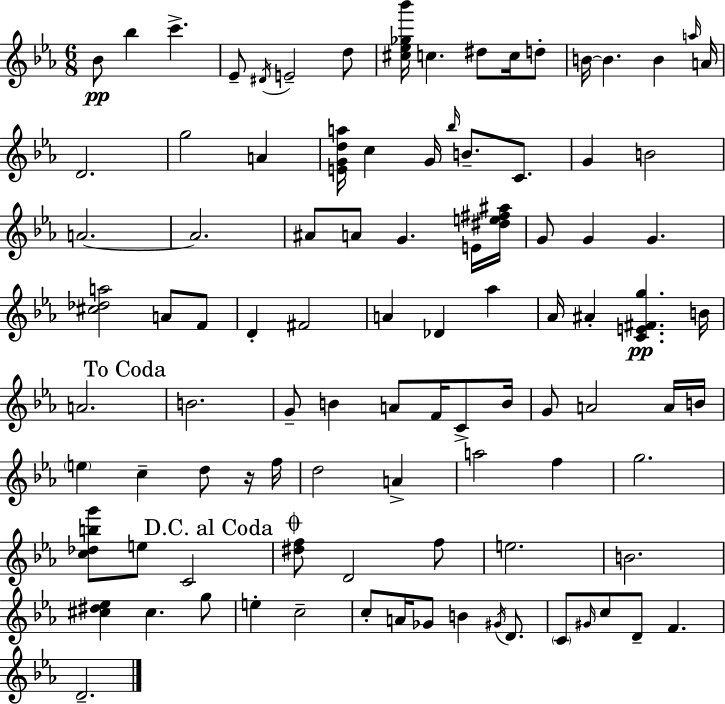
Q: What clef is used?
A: treble